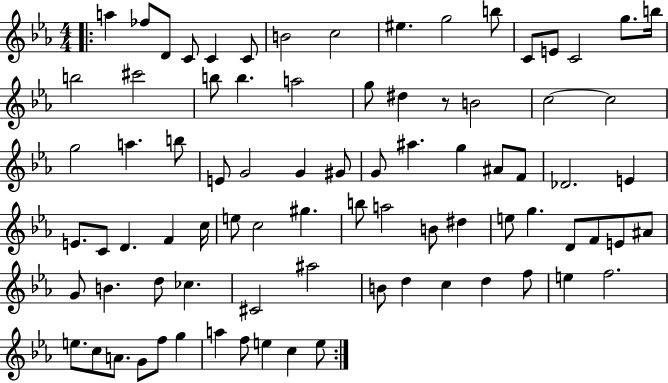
{
  \clef treble
  \numericTimeSignature
  \time 4/4
  \key ees \major
  \repeat volta 2 { \bar ".|:" a''4 fes''8 d'8 c'8 c'4 c'8 | b'2 c''2 | eis''4. g''2 b''8 | c'8 e'8 c'2 g''8. b''16 | \break b''2 cis'''2 | b''8 b''4. a''2 | g''8 dis''4 r8 b'2 | c''2~ c''2 | \break g''2 a''4. b''8 | e'8 g'2 g'4 gis'8 | g'8 ais''4. g''4 ais'8 f'8 | des'2. e'4 | \break e'8. c'8 d'4. f'4 c''16 | e''8 c''2 gis''4. | b''8 a''2 b'8 dis''4 | e''8 g''4. d'8 f'8 e'8 ais'8 | \break g'8 b'4. d''8 ces''4. | cis'2 ais''2 | b'8 d''4 c''4 d''4 f''8 | e''4 f''2. | \break e''8. c''8 a'8. g'8 f''8 g''4 | a''4 f''8 e''4 c''4 e''8 | }
}